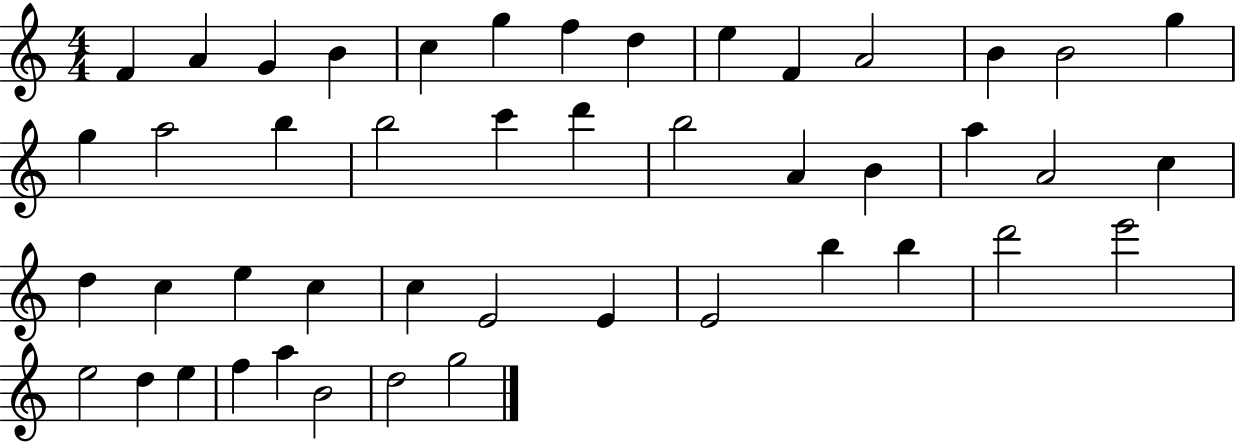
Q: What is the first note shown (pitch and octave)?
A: F4